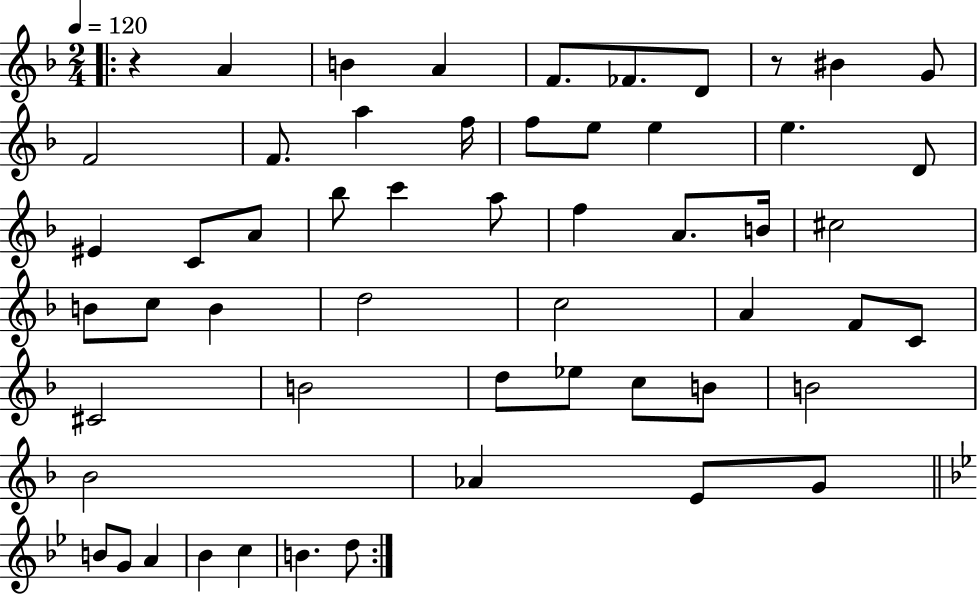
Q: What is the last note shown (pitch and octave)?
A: D5